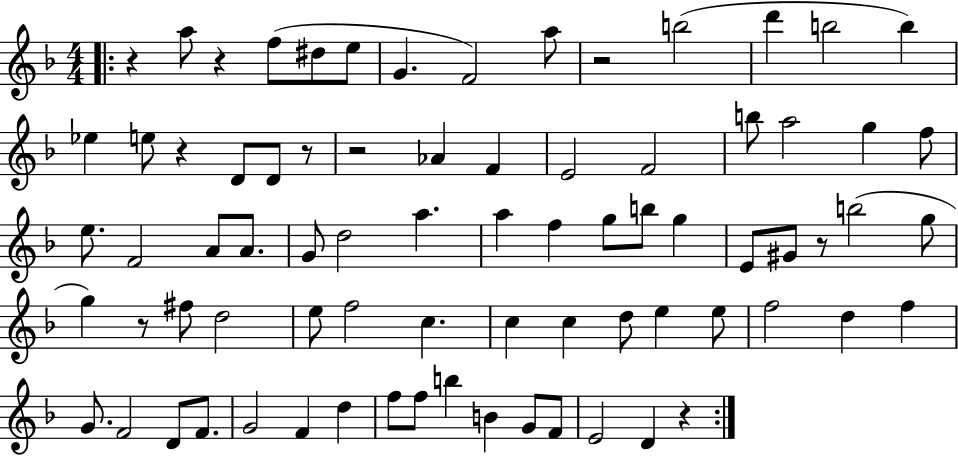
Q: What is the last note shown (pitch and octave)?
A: D4